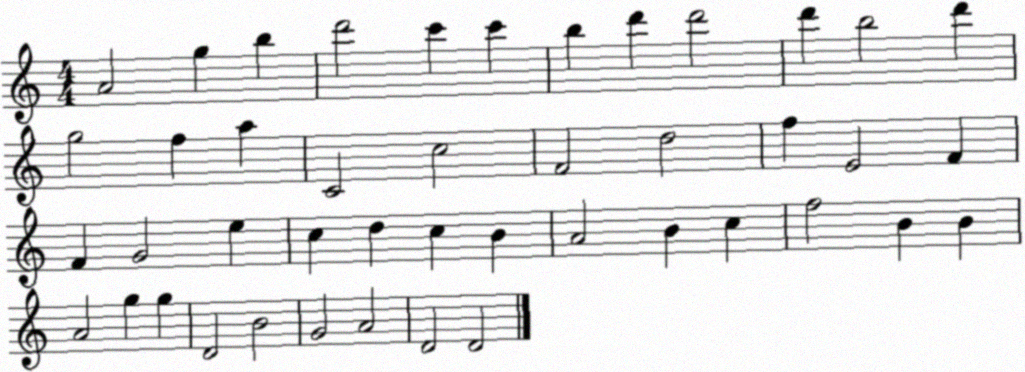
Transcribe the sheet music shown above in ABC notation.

X:1
T:
M:4/4
L:1/8
K:C
A4 g2 b2 | d'4 c'2 c'2 | b2 d'2 d'4 | d'2 b4 d'2 |
g4 f2 a2 | C4 c4 | F4 d4 | f2 E4 F2 |
F2 G4 e2 | c2 d2 c2 B2 | A4 B2 c2 | f4 B2 B2 |
A4 g2 g2 | D4 B4 | G4 A4 | D4 D4 |]